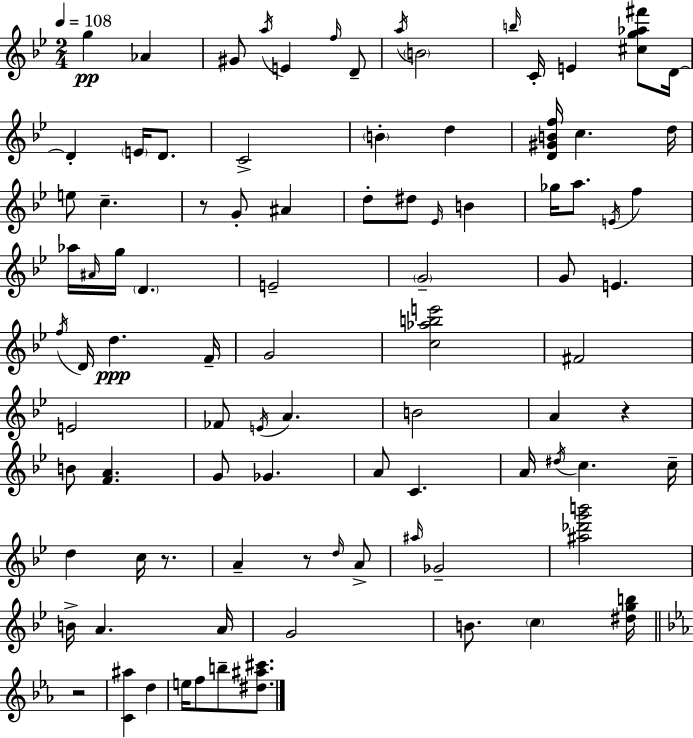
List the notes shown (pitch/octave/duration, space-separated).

G5/q Ab4/q G#4/e {A5/s} E4/q {F5/s} D4/e {A5/s} B4/h {B5/s} C4/s E4/q [C#5,G5,Ab5,F#6]/e D4/s D4/q E4/s D4/e. C4/h B4/q D5/q [D4,G#4,B4,F5]/s C5/q. D5/s E5/e C5/q. R/e G4/e A#4/q D5/e D#5/e {Eb4/s} B4/q Gb5/s A5/e. {E4/s} F5/q Ab5/s {A#4/s} G5/s D4/q. E4/h G4/h G4/e E4/q. {F5/s} D4/s D5/q. F4/s G4/h [C5,Ab5,B5,E6]/h F#4/h E4/h Fb4/e {E4/s} A4/q. B4/h A4/q R/q B4/e [F4,A4]/q. G4/e Gb4/q. A4/e C4/q. A4/s {D#5/s} C5/q. C5/s D5/q C5/s R/e. A4/q R/e {D5/s} A4/e {A#5/s} Gb4/h [A#5,Db6,G6,B6]/h B4/s A4/q. A4/s G4/h B4/e. C5/q [D#5,G5,B5]/s R/h [C4,A#5]/q D5/q E5/s F5/e B5/e [D#5,A#5,C#6]/e.